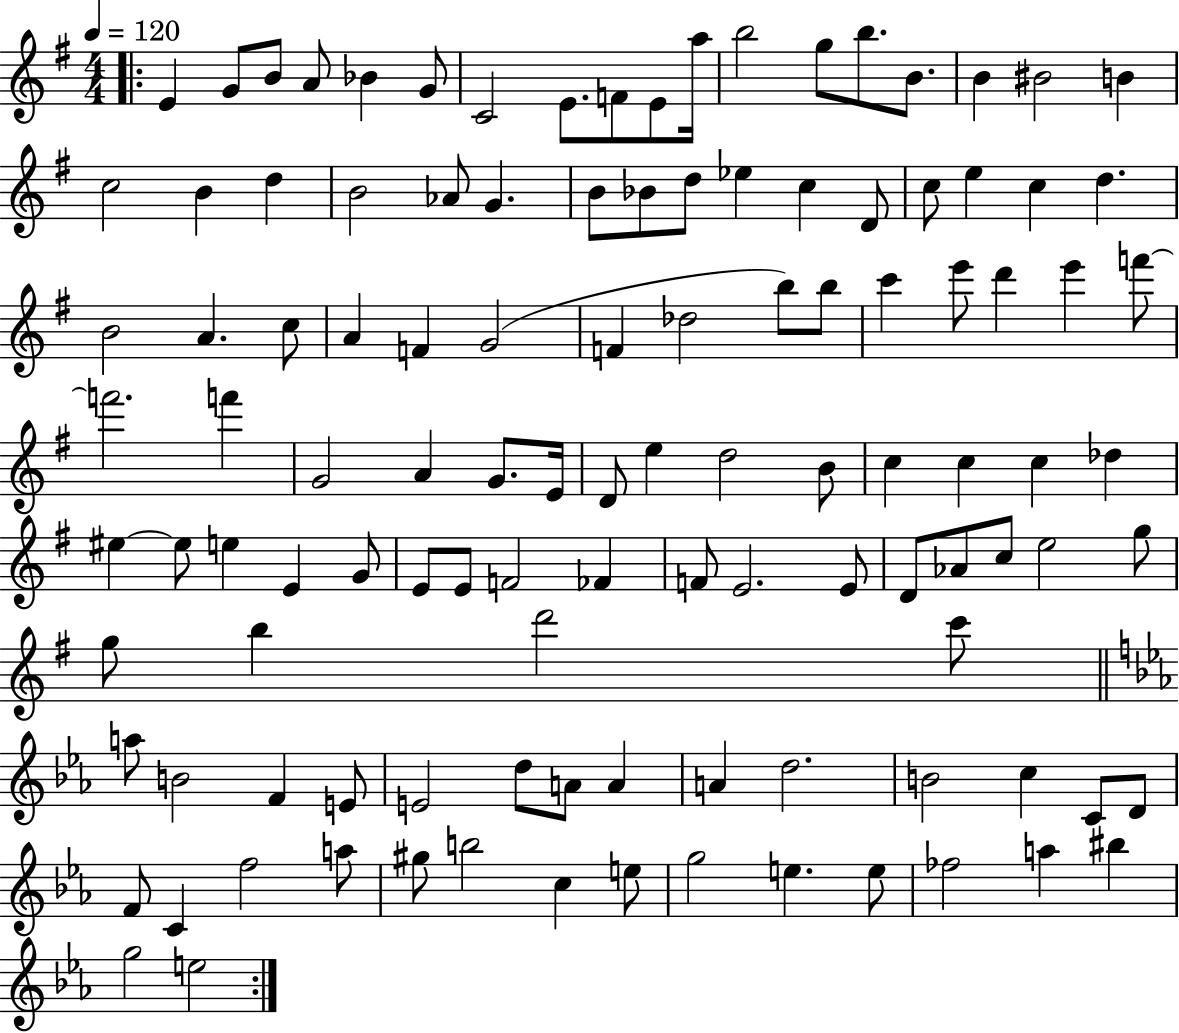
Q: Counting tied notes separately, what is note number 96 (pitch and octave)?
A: C5